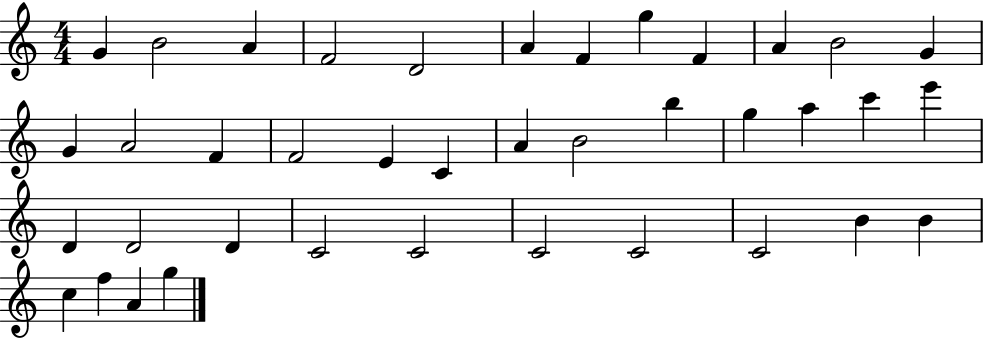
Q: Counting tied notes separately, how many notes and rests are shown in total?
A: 39